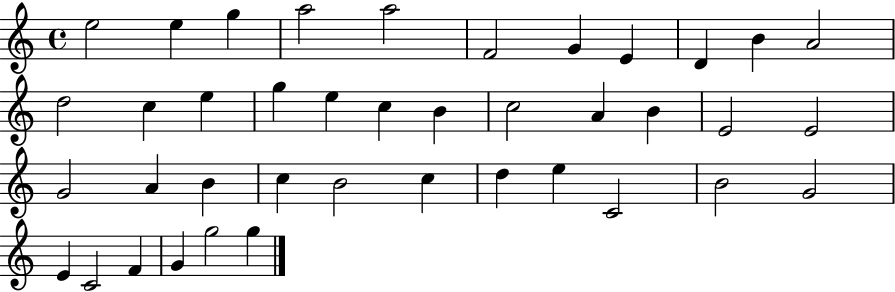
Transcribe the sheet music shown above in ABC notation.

X:1
T:
M:C
L:1/8
K:C
e4 e2 g2 | a4 a4 | F4 G2 E2 | D2 B2 A4 |
d4 c2 e2 | g2 e2 c2 B2 | c4 A2 B2 | E4 E4 |
G4 A2 B2 | c2 B4 c2 | d2 e2 C4 | B4 G4 |
E2 C4 F2 | G2 g4 g2 |]